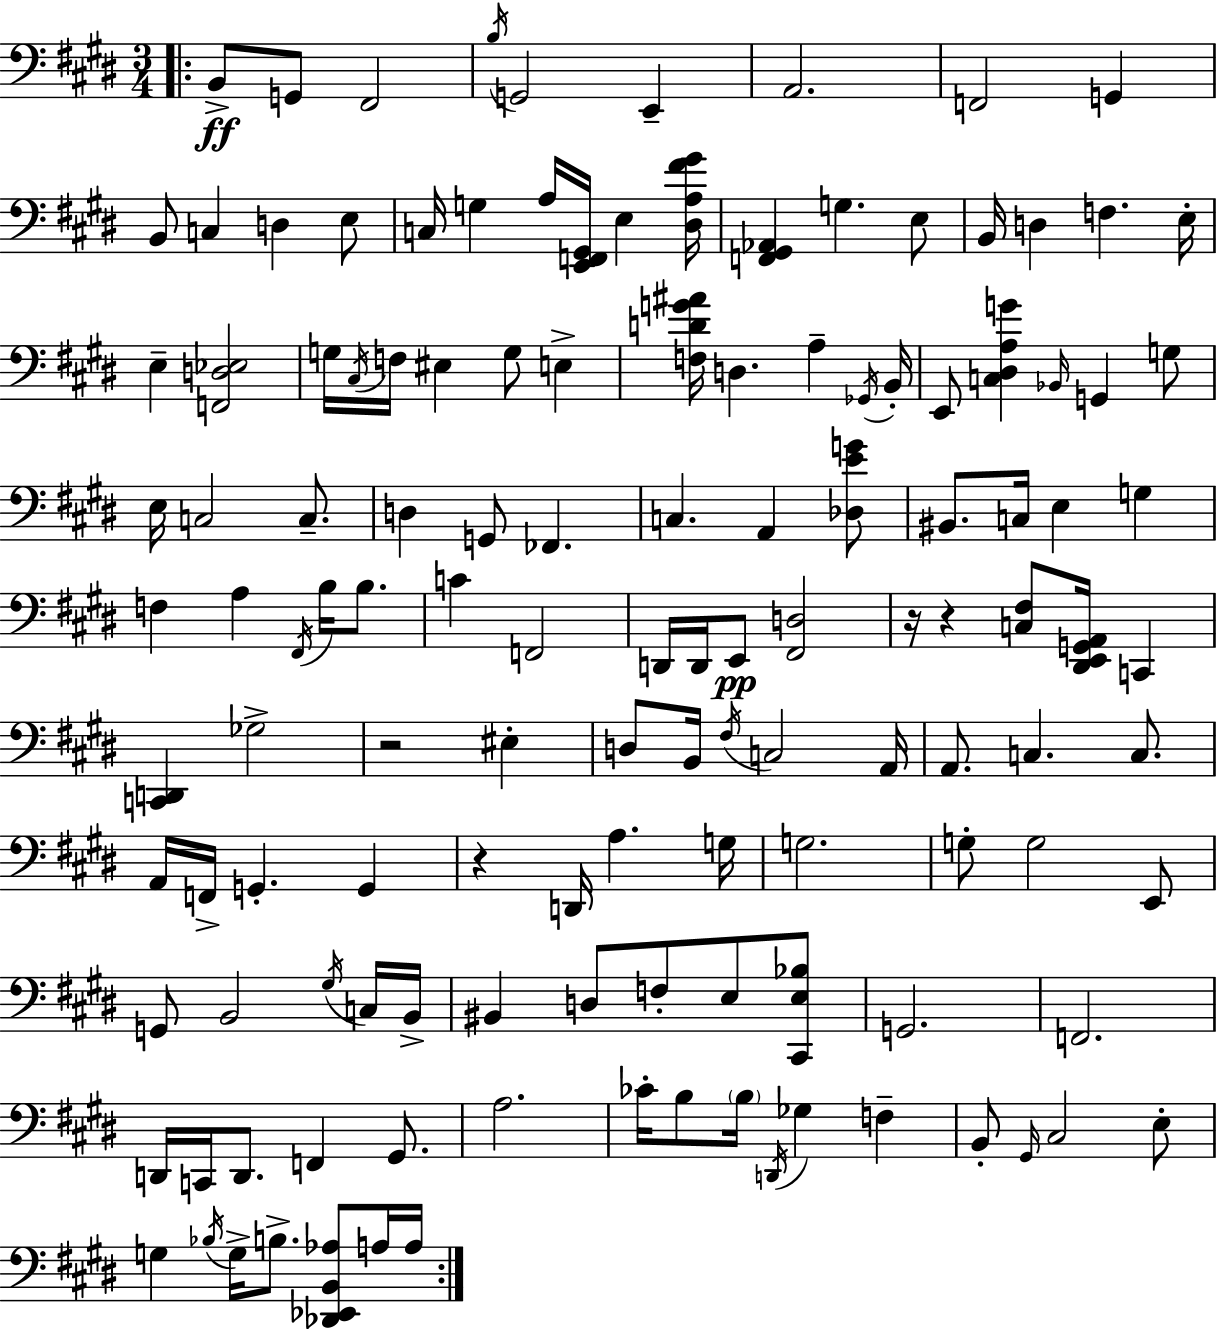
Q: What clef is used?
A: bass